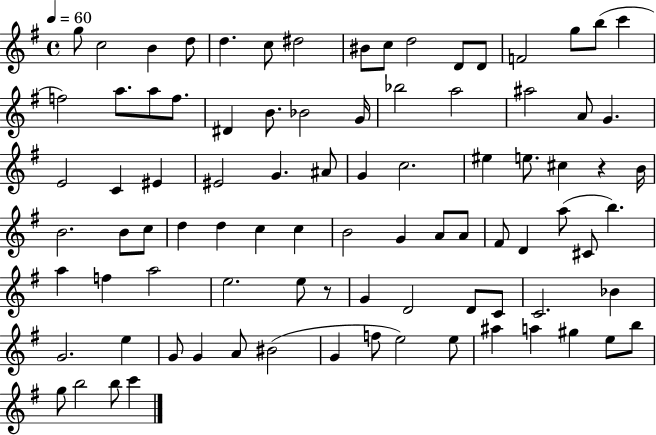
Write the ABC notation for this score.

X:1
T:
M:C
L:1/8
Q:1/4=60
K:G
g c4 B2 d | d3 c ^d4 | ^B c d4 D D | =F4 g (b c'2 |
=f4) a3/2 a =f3/2 | ^D2 B3/2 _B4 G/2 | _b4 a4 | ^a4 =A G3 |
E4 C2 ^E2 | ^E4 G3 ^A | G2 c6 | ^e2 =e3/2 ^c2 z2 B/2 |
B6 B c | d2 d2 c2 c2 | B4 G2 A A | F D2 (a ^C b3) |
a2 =f2 a4 | e6 e z | G2 D4 D C | C6 _B2 |
G6 e2 | G G2 A (^B4 | G2 =f e4) e | ^a2 =a2 ^g2 e b |
g b4 b c'2 |]